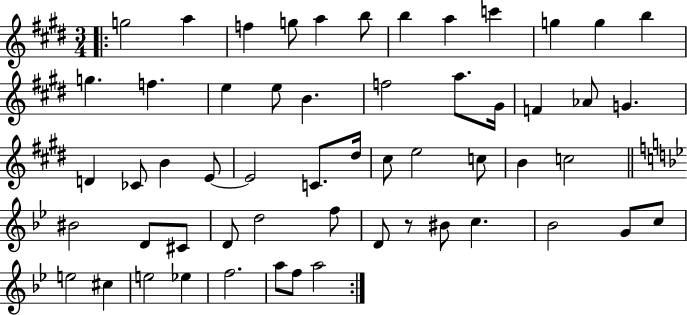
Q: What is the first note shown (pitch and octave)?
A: G5